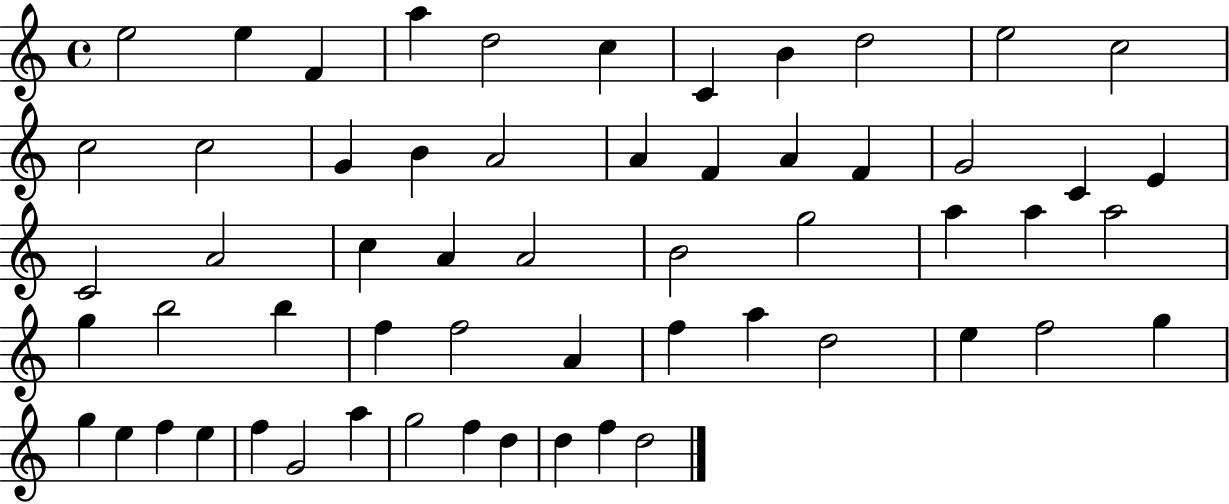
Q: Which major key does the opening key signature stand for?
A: C major